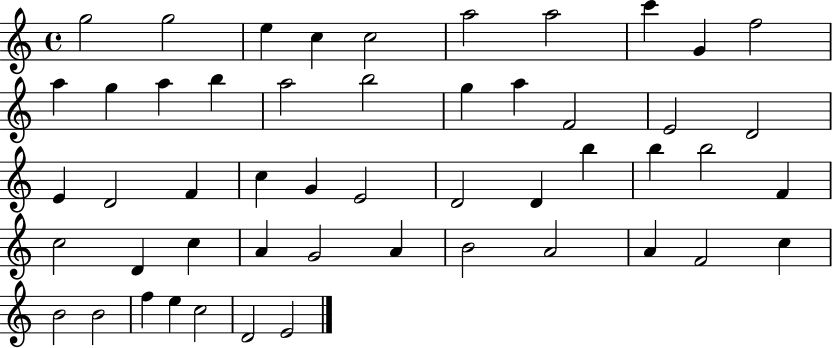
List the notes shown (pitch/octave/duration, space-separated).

G5/h G5/h E5/q C5/q C5/h A5/h A5/h C6/q G4/q F5/h A5/q G5/q A5/q B5/q A5/h B5/h G5/q A5/q F4/h E4/h D4/h E4/q D4/h F4/q C5/q G4/q E4/h D4/h D4/q B5/q B5/q B5/h F4/q C5/h D4/q C5/q A4/q G4/h A4/q B4/h A4/h A4/q F4/h C5/q B4/h B4/h F5/q E5/q C5/h D4/h E4/h